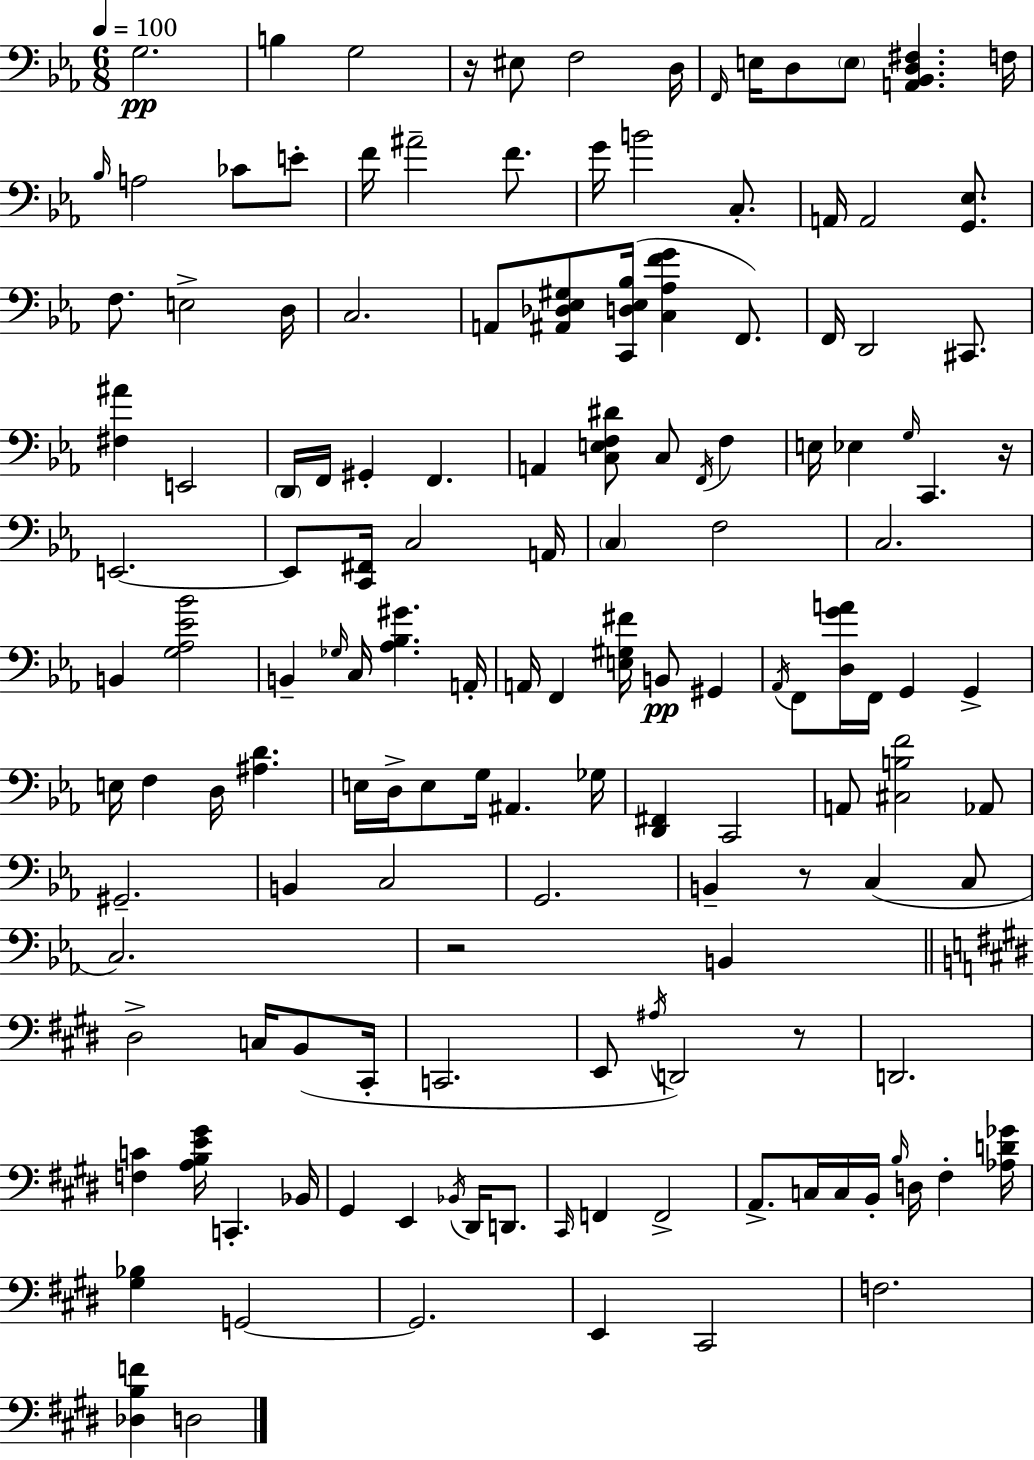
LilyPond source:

{
  \clef bass
  \numericTimeSignature
  \time 6/8
  \key ees \major
  \tempo 4 = 100
  g2.\pp | b4 g2 | r16 eis8 f2 d16 | \grace { f,16 } e16 d8 \parenthesize e8 <a, bes, d fis>4. f16 | \break \grace { bes16 } a2 ces'8 e'8-. | f'16 ais'2-- f'8. | g'16 b'2 c8.-. | a,16 a,2 <g, ees>8. | \break f8. e2-> d16 | c2. | a,8 <ais, des ees gis>8 <c, d ees bes>16( <c aes f' g'>4 f,8.) | f,16 d,2 cis,8. | \break <fis ais'>4 e,2 | \parenthesize d,16 f,16 gis,4-. f,4. | a,4 <c e f dis'>8 c8 \acciaccatura { f,16 } f4 | e16 ees4 \grace { g16 } c,4. r16 | \break e,2.~ | e,8 <c, fis,>16 c2 a,16 | \parenthesize c4 f2 | c2. | \break b,4 <g aes ees' bes'>2 | b,4-- \grace { ges16 } c16 <aes bes gis'>4. a,16-. | a,16 f,4 <e gis fis'>16 b,8\pp gis,4 | \acciaccatura { aes,16 } f,8 <d g' a'>16 f,16 g,4 g,4-> | \break e16 f4 d16 <ais d'>4. | e16 d16-> e8 g16 ais,4. ges16 | <d, fis,>4 c,2 | a,8 <cis b f'>2 aes,8 | \break gis,2.-- | b,4 c2 | g,2. | b,4-- r8 c4( c8 | \break c2.) | r2 b,4 | \bar "||" \break \key e \major dis2-> c16 b,8( cis,16-. | c,2. | e,8 \acciaccatura { ais16 }) d,2 r8 | d,2. | \break <f c'>4 <a b e' gis'>16 c,4.-. bes,16 | gis,4 e,4 \acciaccatura { bes,16 } dis,16 d,8. | \grace { cis,16 } f,4 f,2-> | a,8.-> c16 c16 b,16-. \grace { b16 } d16 fis4-. <aes d' ges'>16 | \break <gis bes>4 g,2~ | g,2. | e,4 cis,2 | f2. | \break <des b f'>4 d2 | \bar "|."
}